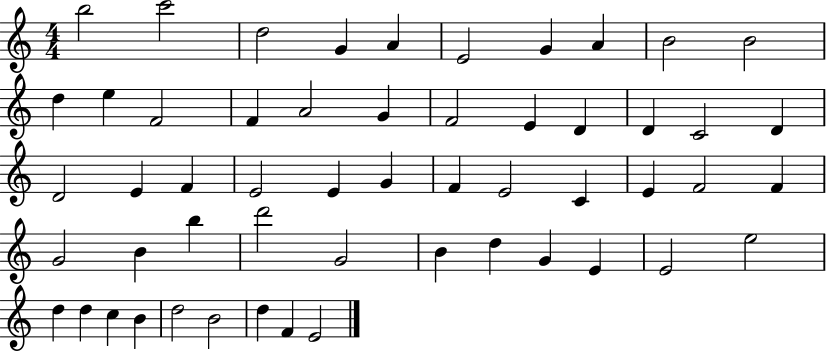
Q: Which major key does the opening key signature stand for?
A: C major